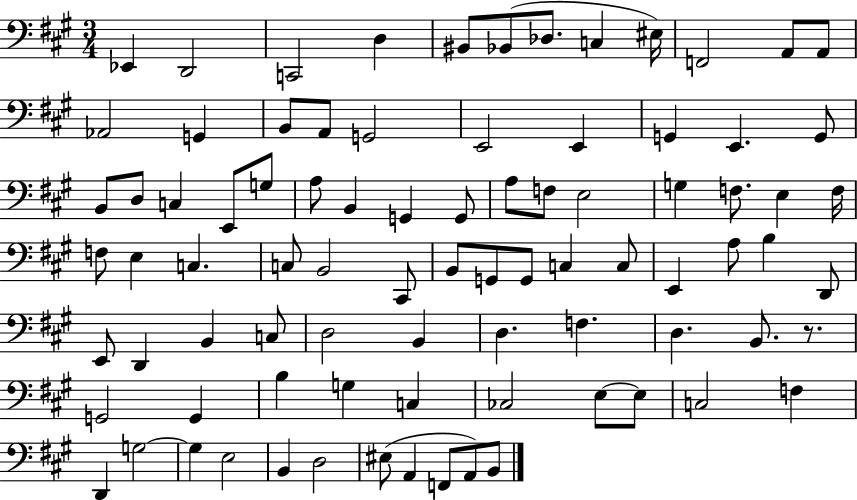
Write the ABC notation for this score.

X:1
T:
M:3/4
L:1/8
K:A clef=bass
_E,,2 D,,4 | =C,,4 D,2 | ^B,, (_B,, _D,3/2 =C,2 ^E,/2) | =F,,4 A,, A,, |
_A,,4 =G,,2 | B,, A,, =G,,4 | E,,4 E,,2 | =G,,2 E,,3 =G,, |
B,, D, =C,2 E,, =G, | A, B,,2 =G,,2 =G,, | A, =F, E,4 | =G,2 =F,3/2 E,2 =F,/2 |
=F, E,2 =C,3 | =C, B,,4 ^C,, | B,, =G,, =G,, =C,2 =C, | E,,2 A, B,2 D,, |
E,, D,,2 B,,2 =C, | D,4 B,,2 | D,3 =F,3 | D,3 B,,3/2 z3/2 |
=G,,4 =G,,2 | B,2 =G,2 =C,2 | _C,4 E,- E, | =C,4 =F,2 |
D,,2 =G,4- | =G,2 E,4 | B,,2 D,4 | (^E, A,,2 =F,, A,,) B,, |]